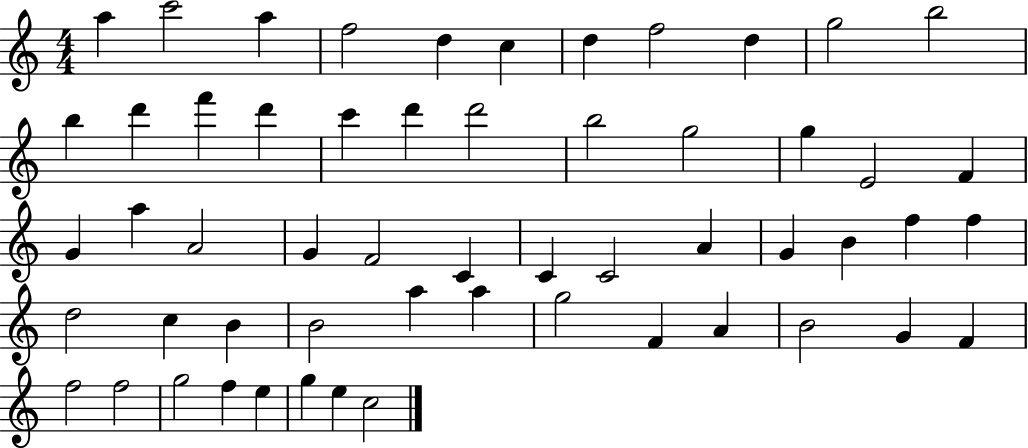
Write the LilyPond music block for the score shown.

{
  \clef treble
  \numericTimeSignature
  \time 4/4
  \key c \major
  a''4 c'''2 a''4 | f''2 d''4 c''4 | d''4 f''2 d''4 | g''2 b''2 | \break b''4 d'''4 f'''4 d'''4 | c'''4 d'''4 d'''2 | b''2 g''2 | g''4 e'2 f'4 | \break g'4 a''4 a'2 | g'4 f'2 c'4 | c'4 c'2 a'4 | g'4 b'4 f''4 f''4 | \break d''2 c''4 b'4 | b'2 a''4 a''4 | g''2 f'4 a'4 | b'2 g'4 f'4 | \break f''2 f''2 | g''2 f''4 e''4 | g''4 e''4 c''2 | \bar "|."
}